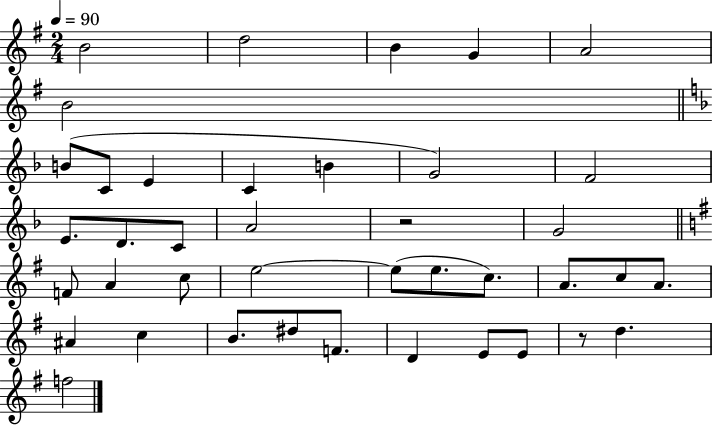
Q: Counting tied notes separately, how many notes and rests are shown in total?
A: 40